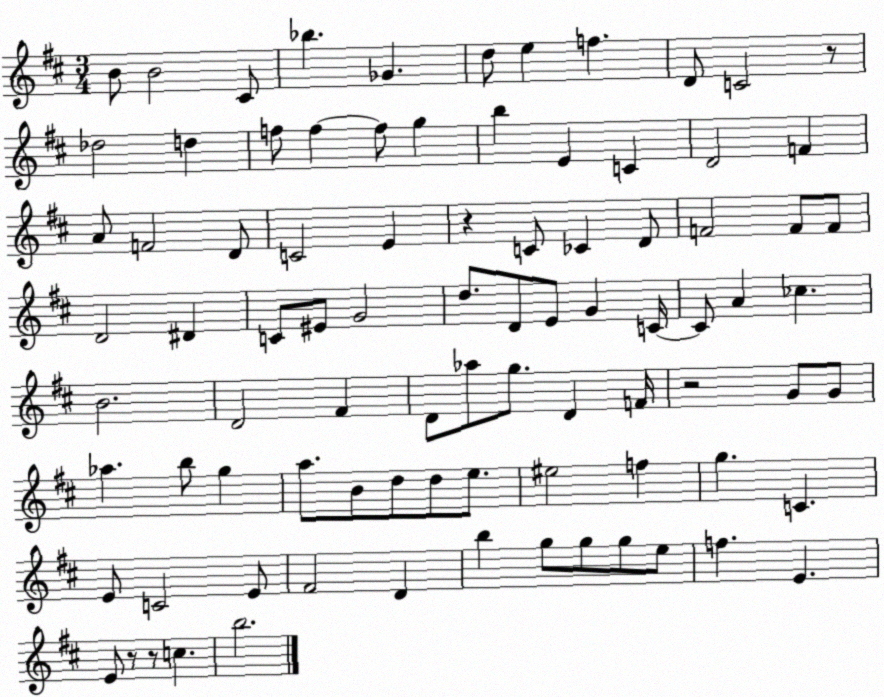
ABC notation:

X:1
T:
M:3/4
L:1/8
K:D
B B4 C | _b3 _G3 | d e2 =f3 | D =C4 z |
_d4 =d2 | =f =f2- =f g2 | b2 E2 =C2 | D4 =F2 |
A =F4 D | =C4 E2 | z2 =C _C2 D | =F4 =F =F |
D4 ^D2 | =C ^E G4 | d3/2 D E G2 =C/2- | =C A2 _c3 |
B6 | D4 F2 | D _a g3/2 D2 =F/2 | z4 G G |
_a3 b g2 | a3/2 B d d e3/2 | ^e4 =f2 | g3 =C3 |
E =C4 E | F4 D2 | b2 g g g e | =f3 E3 |
E z z =c3 | b6 |]